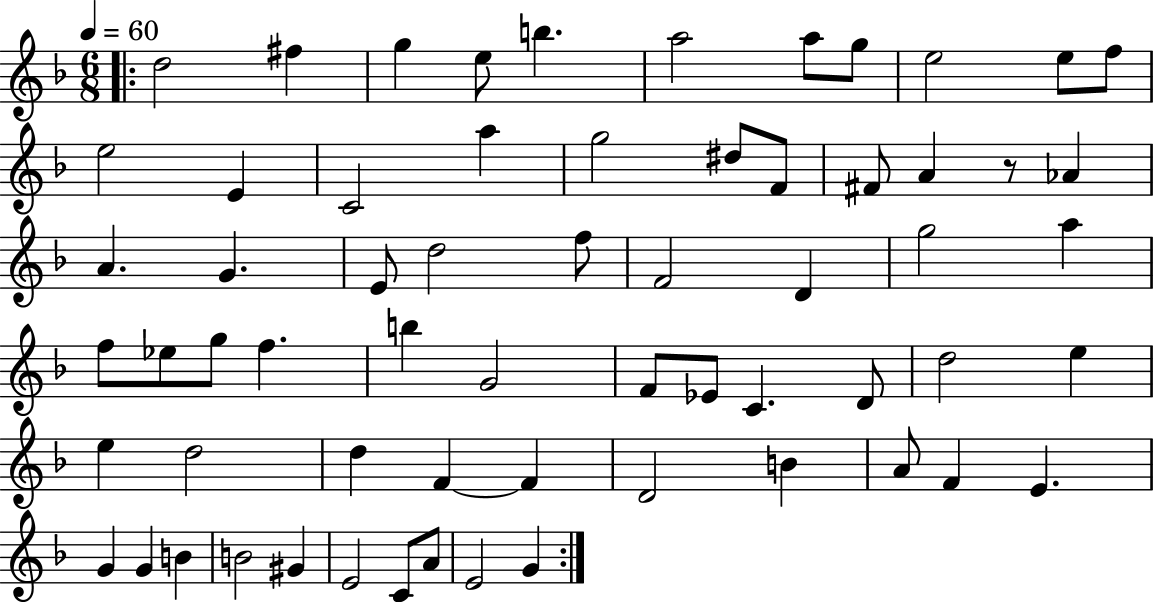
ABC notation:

X:1
T:
M:6/8
L:1/8
Q:1/4=60
K:F
|: d4 ^f2 | g2 e =b3 | a4 a g | e4 e f |
e4 E2 | C4 a2 | g4 ^d F | ^F A2 z _A2 |
A3 G3 | E d4 f | F4 D2 | g4 a2 |
f _e g f3 | =b2 G4 | F _E C3 D | d4 e2 |
e2 d4 | d2 F2- F2 | D4 =B2 | A F2 E3 |
G2 G2 =B2 | =B4 ^G2 | E4 C A | E4 G2 :|